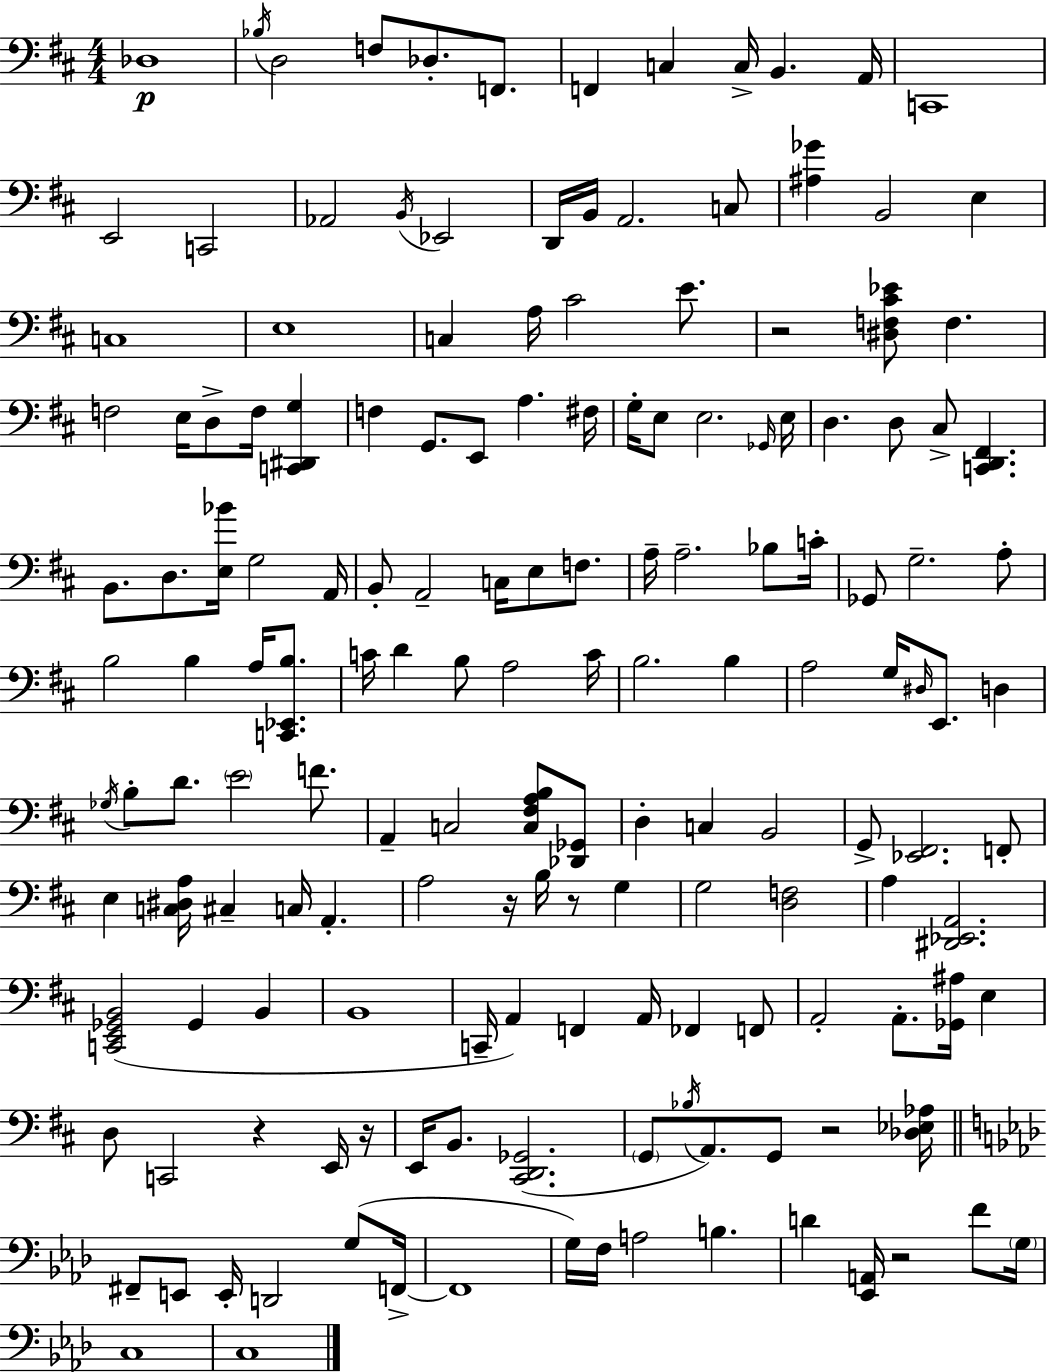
{
  \clef bass
  \numericTimeSignature
  \time 4/4
  \key d \major
  des1\p | \acciaccatura { bes16 } d2 f8 des8.-. f,8. | f,4 c4 c16-> b,4. a,16 | c,1 | \break e,2 c,2 | aes,2 \acciaccatura { b,16 } ees,2 | d,16 b,16 a,2. c8 | <ais ges'>4 b,2 e4 | \break c1 | e1 | c4 a16 cis'2 e'8. | r2 <dis f cis' ees'>8 f4. | \break f2 e16 d8-> f16 <c, dis, g>4 | f4 g,8. e,8 a4. fis16 | g16-. e8 e2. \grace { ges,16 } e16 | d4. d8 cis8-> <c, d, fis,>4. | \break b,8. d8. <e bes'>16 g2 a,16 | b,8-. a,2-- c16 e8 f8. | a16-- a2.-- bes8 c'16-. | ges,8 g2.-- a8-. | \break b2 b4 a16 <c, ees, b>8. | c'16 d'4 b8 a2 c'16 | b2. b4 | a2 g16 \grace { dis16 } e,8. d4 | \break \acciaccatura { ges16 } b8-. d'8. \parenthesize e'2 f'8. | a,4-- c2 <c fis a b>8 <des, ges,>8 | d4-. c4 b,2 | g,8-> <ees, fis,>2. f,8-. | \break e4 <c dis a>16 cis4-- c16 a,4.-. | a2 r16 b16 r8 g4 | g2 <d f>2 | a4 <dis, ees, a,>2. | \break <c, e, ges, b,>2( ges,4 b,4 | b,1 | c,16-- a,4) f,4 a,16 fes,4 f,8 | a,2-. a,8.-. <ges, ais>16 e4 | \break d8 c,2 r4 e,16 r16 | e,16 b,8. <cis, d, ges,>2.( | \parenthesize g,8 \acciaccatura { bes16 } a,8.) g,8 r2 <des ees aes>16 | \bar "||" \break \key aes \major fis,8-- e,8 e,16-. d,2 g8( f,16->~ | f,1 | g16) f16 a2 b4. | d'4 <ees, a,>16 r2 f'8 \parenthesize g16 | \break c1 | c1 | \bar "|."
}